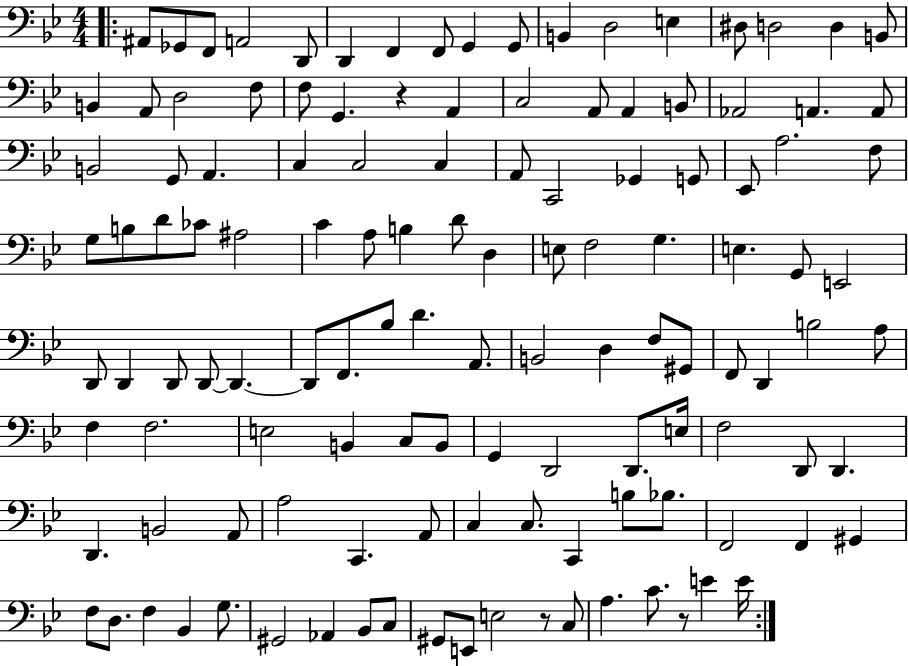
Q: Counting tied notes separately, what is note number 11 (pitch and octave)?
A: B2